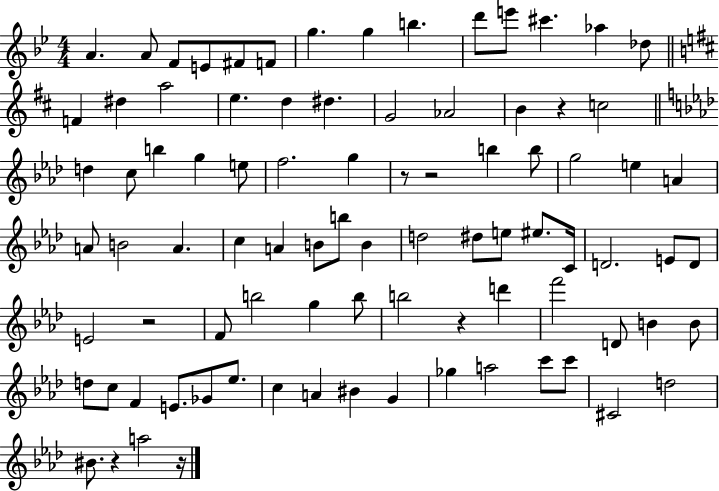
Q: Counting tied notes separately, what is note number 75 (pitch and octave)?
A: A5